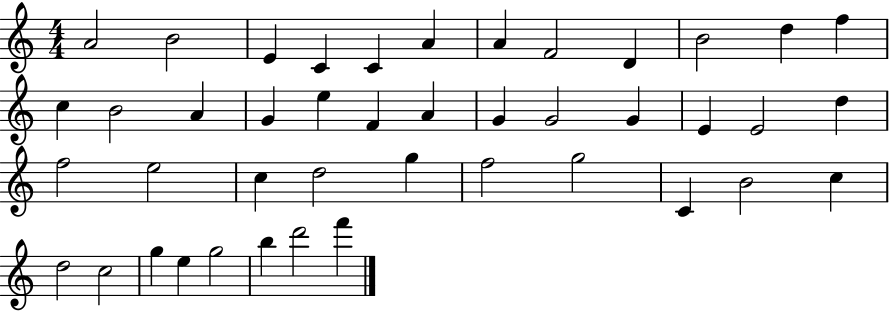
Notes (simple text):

A4/h B4/h E4/q C4/q C4/q A4/q A4/q F4/h D4/q B4/h D5/q F5/q C5/q B4/h A4/q G4/q E5/q F4/q A4/q G4/q G4/h G4/q E4/q E4/h D5/q F5/h E5/h C5/q D5/h G5/q F5/h G5/h C4/q B4/h C5/q D5/h C5/h G5/q E5/q G5/h B5/q D6/h F6/q